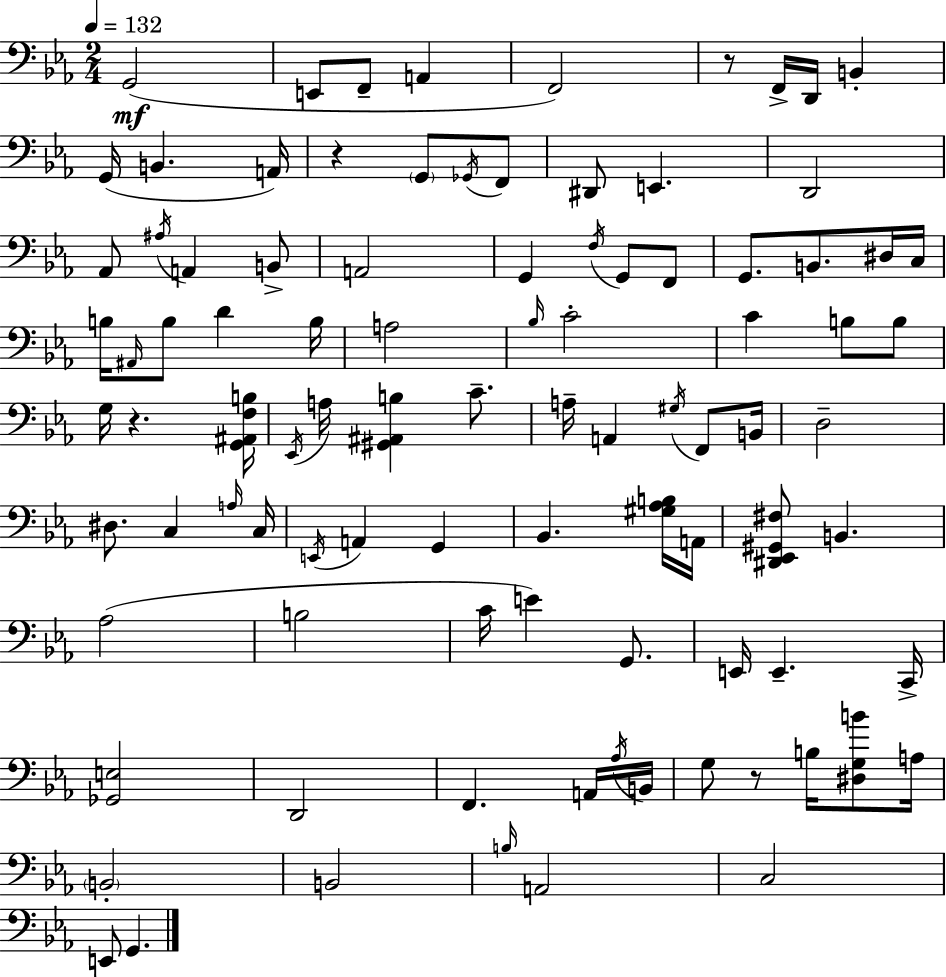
G2/h E2/e F2/e A2/q F2/h R/e F2/s D2/s B2/q G2/s B2/q. A2/s R/q G2/e {Gb2/s} F2/e D#2/e E2/q. D2/h Ab2/e {A#3/s} A2/q B2/e A2/h G2/q {F3/s} G2/e F2/e G2/e. B2/e. D#3/s C3/s B3/s {A#2/s} B3/e D4/q B3/s A3/h {Bb3/s} C4/h C4/q B3/e B3/e G3/s R/q. [G2,A#2,F3,B3]/s {Eb2/s} A3/s [G#2,A#2,B3]/q C4/e. A3/s A2/q {G#3/s} F2/e B2/s D3/h D#3/e. C3/q {A3/s} C3/s {E2/s} A2/q G2/q Bb2/q. [G#3,Ab3,B3]/s A2/s [D#2,Eb2,G#2,F#3]/e B2/q. Ab3/h B3/h C4/s E4/q G2/e. E2/s E2/q. C2/s [Gb2,E3]/h D2/h F2/q. A2/s {Ab3/s} B2/s G3/e R/e B3/s [D#3,G3,B4]/e A3/s B2/h B2/h {B3/s} A2/h C3/h E2/e G2/q.